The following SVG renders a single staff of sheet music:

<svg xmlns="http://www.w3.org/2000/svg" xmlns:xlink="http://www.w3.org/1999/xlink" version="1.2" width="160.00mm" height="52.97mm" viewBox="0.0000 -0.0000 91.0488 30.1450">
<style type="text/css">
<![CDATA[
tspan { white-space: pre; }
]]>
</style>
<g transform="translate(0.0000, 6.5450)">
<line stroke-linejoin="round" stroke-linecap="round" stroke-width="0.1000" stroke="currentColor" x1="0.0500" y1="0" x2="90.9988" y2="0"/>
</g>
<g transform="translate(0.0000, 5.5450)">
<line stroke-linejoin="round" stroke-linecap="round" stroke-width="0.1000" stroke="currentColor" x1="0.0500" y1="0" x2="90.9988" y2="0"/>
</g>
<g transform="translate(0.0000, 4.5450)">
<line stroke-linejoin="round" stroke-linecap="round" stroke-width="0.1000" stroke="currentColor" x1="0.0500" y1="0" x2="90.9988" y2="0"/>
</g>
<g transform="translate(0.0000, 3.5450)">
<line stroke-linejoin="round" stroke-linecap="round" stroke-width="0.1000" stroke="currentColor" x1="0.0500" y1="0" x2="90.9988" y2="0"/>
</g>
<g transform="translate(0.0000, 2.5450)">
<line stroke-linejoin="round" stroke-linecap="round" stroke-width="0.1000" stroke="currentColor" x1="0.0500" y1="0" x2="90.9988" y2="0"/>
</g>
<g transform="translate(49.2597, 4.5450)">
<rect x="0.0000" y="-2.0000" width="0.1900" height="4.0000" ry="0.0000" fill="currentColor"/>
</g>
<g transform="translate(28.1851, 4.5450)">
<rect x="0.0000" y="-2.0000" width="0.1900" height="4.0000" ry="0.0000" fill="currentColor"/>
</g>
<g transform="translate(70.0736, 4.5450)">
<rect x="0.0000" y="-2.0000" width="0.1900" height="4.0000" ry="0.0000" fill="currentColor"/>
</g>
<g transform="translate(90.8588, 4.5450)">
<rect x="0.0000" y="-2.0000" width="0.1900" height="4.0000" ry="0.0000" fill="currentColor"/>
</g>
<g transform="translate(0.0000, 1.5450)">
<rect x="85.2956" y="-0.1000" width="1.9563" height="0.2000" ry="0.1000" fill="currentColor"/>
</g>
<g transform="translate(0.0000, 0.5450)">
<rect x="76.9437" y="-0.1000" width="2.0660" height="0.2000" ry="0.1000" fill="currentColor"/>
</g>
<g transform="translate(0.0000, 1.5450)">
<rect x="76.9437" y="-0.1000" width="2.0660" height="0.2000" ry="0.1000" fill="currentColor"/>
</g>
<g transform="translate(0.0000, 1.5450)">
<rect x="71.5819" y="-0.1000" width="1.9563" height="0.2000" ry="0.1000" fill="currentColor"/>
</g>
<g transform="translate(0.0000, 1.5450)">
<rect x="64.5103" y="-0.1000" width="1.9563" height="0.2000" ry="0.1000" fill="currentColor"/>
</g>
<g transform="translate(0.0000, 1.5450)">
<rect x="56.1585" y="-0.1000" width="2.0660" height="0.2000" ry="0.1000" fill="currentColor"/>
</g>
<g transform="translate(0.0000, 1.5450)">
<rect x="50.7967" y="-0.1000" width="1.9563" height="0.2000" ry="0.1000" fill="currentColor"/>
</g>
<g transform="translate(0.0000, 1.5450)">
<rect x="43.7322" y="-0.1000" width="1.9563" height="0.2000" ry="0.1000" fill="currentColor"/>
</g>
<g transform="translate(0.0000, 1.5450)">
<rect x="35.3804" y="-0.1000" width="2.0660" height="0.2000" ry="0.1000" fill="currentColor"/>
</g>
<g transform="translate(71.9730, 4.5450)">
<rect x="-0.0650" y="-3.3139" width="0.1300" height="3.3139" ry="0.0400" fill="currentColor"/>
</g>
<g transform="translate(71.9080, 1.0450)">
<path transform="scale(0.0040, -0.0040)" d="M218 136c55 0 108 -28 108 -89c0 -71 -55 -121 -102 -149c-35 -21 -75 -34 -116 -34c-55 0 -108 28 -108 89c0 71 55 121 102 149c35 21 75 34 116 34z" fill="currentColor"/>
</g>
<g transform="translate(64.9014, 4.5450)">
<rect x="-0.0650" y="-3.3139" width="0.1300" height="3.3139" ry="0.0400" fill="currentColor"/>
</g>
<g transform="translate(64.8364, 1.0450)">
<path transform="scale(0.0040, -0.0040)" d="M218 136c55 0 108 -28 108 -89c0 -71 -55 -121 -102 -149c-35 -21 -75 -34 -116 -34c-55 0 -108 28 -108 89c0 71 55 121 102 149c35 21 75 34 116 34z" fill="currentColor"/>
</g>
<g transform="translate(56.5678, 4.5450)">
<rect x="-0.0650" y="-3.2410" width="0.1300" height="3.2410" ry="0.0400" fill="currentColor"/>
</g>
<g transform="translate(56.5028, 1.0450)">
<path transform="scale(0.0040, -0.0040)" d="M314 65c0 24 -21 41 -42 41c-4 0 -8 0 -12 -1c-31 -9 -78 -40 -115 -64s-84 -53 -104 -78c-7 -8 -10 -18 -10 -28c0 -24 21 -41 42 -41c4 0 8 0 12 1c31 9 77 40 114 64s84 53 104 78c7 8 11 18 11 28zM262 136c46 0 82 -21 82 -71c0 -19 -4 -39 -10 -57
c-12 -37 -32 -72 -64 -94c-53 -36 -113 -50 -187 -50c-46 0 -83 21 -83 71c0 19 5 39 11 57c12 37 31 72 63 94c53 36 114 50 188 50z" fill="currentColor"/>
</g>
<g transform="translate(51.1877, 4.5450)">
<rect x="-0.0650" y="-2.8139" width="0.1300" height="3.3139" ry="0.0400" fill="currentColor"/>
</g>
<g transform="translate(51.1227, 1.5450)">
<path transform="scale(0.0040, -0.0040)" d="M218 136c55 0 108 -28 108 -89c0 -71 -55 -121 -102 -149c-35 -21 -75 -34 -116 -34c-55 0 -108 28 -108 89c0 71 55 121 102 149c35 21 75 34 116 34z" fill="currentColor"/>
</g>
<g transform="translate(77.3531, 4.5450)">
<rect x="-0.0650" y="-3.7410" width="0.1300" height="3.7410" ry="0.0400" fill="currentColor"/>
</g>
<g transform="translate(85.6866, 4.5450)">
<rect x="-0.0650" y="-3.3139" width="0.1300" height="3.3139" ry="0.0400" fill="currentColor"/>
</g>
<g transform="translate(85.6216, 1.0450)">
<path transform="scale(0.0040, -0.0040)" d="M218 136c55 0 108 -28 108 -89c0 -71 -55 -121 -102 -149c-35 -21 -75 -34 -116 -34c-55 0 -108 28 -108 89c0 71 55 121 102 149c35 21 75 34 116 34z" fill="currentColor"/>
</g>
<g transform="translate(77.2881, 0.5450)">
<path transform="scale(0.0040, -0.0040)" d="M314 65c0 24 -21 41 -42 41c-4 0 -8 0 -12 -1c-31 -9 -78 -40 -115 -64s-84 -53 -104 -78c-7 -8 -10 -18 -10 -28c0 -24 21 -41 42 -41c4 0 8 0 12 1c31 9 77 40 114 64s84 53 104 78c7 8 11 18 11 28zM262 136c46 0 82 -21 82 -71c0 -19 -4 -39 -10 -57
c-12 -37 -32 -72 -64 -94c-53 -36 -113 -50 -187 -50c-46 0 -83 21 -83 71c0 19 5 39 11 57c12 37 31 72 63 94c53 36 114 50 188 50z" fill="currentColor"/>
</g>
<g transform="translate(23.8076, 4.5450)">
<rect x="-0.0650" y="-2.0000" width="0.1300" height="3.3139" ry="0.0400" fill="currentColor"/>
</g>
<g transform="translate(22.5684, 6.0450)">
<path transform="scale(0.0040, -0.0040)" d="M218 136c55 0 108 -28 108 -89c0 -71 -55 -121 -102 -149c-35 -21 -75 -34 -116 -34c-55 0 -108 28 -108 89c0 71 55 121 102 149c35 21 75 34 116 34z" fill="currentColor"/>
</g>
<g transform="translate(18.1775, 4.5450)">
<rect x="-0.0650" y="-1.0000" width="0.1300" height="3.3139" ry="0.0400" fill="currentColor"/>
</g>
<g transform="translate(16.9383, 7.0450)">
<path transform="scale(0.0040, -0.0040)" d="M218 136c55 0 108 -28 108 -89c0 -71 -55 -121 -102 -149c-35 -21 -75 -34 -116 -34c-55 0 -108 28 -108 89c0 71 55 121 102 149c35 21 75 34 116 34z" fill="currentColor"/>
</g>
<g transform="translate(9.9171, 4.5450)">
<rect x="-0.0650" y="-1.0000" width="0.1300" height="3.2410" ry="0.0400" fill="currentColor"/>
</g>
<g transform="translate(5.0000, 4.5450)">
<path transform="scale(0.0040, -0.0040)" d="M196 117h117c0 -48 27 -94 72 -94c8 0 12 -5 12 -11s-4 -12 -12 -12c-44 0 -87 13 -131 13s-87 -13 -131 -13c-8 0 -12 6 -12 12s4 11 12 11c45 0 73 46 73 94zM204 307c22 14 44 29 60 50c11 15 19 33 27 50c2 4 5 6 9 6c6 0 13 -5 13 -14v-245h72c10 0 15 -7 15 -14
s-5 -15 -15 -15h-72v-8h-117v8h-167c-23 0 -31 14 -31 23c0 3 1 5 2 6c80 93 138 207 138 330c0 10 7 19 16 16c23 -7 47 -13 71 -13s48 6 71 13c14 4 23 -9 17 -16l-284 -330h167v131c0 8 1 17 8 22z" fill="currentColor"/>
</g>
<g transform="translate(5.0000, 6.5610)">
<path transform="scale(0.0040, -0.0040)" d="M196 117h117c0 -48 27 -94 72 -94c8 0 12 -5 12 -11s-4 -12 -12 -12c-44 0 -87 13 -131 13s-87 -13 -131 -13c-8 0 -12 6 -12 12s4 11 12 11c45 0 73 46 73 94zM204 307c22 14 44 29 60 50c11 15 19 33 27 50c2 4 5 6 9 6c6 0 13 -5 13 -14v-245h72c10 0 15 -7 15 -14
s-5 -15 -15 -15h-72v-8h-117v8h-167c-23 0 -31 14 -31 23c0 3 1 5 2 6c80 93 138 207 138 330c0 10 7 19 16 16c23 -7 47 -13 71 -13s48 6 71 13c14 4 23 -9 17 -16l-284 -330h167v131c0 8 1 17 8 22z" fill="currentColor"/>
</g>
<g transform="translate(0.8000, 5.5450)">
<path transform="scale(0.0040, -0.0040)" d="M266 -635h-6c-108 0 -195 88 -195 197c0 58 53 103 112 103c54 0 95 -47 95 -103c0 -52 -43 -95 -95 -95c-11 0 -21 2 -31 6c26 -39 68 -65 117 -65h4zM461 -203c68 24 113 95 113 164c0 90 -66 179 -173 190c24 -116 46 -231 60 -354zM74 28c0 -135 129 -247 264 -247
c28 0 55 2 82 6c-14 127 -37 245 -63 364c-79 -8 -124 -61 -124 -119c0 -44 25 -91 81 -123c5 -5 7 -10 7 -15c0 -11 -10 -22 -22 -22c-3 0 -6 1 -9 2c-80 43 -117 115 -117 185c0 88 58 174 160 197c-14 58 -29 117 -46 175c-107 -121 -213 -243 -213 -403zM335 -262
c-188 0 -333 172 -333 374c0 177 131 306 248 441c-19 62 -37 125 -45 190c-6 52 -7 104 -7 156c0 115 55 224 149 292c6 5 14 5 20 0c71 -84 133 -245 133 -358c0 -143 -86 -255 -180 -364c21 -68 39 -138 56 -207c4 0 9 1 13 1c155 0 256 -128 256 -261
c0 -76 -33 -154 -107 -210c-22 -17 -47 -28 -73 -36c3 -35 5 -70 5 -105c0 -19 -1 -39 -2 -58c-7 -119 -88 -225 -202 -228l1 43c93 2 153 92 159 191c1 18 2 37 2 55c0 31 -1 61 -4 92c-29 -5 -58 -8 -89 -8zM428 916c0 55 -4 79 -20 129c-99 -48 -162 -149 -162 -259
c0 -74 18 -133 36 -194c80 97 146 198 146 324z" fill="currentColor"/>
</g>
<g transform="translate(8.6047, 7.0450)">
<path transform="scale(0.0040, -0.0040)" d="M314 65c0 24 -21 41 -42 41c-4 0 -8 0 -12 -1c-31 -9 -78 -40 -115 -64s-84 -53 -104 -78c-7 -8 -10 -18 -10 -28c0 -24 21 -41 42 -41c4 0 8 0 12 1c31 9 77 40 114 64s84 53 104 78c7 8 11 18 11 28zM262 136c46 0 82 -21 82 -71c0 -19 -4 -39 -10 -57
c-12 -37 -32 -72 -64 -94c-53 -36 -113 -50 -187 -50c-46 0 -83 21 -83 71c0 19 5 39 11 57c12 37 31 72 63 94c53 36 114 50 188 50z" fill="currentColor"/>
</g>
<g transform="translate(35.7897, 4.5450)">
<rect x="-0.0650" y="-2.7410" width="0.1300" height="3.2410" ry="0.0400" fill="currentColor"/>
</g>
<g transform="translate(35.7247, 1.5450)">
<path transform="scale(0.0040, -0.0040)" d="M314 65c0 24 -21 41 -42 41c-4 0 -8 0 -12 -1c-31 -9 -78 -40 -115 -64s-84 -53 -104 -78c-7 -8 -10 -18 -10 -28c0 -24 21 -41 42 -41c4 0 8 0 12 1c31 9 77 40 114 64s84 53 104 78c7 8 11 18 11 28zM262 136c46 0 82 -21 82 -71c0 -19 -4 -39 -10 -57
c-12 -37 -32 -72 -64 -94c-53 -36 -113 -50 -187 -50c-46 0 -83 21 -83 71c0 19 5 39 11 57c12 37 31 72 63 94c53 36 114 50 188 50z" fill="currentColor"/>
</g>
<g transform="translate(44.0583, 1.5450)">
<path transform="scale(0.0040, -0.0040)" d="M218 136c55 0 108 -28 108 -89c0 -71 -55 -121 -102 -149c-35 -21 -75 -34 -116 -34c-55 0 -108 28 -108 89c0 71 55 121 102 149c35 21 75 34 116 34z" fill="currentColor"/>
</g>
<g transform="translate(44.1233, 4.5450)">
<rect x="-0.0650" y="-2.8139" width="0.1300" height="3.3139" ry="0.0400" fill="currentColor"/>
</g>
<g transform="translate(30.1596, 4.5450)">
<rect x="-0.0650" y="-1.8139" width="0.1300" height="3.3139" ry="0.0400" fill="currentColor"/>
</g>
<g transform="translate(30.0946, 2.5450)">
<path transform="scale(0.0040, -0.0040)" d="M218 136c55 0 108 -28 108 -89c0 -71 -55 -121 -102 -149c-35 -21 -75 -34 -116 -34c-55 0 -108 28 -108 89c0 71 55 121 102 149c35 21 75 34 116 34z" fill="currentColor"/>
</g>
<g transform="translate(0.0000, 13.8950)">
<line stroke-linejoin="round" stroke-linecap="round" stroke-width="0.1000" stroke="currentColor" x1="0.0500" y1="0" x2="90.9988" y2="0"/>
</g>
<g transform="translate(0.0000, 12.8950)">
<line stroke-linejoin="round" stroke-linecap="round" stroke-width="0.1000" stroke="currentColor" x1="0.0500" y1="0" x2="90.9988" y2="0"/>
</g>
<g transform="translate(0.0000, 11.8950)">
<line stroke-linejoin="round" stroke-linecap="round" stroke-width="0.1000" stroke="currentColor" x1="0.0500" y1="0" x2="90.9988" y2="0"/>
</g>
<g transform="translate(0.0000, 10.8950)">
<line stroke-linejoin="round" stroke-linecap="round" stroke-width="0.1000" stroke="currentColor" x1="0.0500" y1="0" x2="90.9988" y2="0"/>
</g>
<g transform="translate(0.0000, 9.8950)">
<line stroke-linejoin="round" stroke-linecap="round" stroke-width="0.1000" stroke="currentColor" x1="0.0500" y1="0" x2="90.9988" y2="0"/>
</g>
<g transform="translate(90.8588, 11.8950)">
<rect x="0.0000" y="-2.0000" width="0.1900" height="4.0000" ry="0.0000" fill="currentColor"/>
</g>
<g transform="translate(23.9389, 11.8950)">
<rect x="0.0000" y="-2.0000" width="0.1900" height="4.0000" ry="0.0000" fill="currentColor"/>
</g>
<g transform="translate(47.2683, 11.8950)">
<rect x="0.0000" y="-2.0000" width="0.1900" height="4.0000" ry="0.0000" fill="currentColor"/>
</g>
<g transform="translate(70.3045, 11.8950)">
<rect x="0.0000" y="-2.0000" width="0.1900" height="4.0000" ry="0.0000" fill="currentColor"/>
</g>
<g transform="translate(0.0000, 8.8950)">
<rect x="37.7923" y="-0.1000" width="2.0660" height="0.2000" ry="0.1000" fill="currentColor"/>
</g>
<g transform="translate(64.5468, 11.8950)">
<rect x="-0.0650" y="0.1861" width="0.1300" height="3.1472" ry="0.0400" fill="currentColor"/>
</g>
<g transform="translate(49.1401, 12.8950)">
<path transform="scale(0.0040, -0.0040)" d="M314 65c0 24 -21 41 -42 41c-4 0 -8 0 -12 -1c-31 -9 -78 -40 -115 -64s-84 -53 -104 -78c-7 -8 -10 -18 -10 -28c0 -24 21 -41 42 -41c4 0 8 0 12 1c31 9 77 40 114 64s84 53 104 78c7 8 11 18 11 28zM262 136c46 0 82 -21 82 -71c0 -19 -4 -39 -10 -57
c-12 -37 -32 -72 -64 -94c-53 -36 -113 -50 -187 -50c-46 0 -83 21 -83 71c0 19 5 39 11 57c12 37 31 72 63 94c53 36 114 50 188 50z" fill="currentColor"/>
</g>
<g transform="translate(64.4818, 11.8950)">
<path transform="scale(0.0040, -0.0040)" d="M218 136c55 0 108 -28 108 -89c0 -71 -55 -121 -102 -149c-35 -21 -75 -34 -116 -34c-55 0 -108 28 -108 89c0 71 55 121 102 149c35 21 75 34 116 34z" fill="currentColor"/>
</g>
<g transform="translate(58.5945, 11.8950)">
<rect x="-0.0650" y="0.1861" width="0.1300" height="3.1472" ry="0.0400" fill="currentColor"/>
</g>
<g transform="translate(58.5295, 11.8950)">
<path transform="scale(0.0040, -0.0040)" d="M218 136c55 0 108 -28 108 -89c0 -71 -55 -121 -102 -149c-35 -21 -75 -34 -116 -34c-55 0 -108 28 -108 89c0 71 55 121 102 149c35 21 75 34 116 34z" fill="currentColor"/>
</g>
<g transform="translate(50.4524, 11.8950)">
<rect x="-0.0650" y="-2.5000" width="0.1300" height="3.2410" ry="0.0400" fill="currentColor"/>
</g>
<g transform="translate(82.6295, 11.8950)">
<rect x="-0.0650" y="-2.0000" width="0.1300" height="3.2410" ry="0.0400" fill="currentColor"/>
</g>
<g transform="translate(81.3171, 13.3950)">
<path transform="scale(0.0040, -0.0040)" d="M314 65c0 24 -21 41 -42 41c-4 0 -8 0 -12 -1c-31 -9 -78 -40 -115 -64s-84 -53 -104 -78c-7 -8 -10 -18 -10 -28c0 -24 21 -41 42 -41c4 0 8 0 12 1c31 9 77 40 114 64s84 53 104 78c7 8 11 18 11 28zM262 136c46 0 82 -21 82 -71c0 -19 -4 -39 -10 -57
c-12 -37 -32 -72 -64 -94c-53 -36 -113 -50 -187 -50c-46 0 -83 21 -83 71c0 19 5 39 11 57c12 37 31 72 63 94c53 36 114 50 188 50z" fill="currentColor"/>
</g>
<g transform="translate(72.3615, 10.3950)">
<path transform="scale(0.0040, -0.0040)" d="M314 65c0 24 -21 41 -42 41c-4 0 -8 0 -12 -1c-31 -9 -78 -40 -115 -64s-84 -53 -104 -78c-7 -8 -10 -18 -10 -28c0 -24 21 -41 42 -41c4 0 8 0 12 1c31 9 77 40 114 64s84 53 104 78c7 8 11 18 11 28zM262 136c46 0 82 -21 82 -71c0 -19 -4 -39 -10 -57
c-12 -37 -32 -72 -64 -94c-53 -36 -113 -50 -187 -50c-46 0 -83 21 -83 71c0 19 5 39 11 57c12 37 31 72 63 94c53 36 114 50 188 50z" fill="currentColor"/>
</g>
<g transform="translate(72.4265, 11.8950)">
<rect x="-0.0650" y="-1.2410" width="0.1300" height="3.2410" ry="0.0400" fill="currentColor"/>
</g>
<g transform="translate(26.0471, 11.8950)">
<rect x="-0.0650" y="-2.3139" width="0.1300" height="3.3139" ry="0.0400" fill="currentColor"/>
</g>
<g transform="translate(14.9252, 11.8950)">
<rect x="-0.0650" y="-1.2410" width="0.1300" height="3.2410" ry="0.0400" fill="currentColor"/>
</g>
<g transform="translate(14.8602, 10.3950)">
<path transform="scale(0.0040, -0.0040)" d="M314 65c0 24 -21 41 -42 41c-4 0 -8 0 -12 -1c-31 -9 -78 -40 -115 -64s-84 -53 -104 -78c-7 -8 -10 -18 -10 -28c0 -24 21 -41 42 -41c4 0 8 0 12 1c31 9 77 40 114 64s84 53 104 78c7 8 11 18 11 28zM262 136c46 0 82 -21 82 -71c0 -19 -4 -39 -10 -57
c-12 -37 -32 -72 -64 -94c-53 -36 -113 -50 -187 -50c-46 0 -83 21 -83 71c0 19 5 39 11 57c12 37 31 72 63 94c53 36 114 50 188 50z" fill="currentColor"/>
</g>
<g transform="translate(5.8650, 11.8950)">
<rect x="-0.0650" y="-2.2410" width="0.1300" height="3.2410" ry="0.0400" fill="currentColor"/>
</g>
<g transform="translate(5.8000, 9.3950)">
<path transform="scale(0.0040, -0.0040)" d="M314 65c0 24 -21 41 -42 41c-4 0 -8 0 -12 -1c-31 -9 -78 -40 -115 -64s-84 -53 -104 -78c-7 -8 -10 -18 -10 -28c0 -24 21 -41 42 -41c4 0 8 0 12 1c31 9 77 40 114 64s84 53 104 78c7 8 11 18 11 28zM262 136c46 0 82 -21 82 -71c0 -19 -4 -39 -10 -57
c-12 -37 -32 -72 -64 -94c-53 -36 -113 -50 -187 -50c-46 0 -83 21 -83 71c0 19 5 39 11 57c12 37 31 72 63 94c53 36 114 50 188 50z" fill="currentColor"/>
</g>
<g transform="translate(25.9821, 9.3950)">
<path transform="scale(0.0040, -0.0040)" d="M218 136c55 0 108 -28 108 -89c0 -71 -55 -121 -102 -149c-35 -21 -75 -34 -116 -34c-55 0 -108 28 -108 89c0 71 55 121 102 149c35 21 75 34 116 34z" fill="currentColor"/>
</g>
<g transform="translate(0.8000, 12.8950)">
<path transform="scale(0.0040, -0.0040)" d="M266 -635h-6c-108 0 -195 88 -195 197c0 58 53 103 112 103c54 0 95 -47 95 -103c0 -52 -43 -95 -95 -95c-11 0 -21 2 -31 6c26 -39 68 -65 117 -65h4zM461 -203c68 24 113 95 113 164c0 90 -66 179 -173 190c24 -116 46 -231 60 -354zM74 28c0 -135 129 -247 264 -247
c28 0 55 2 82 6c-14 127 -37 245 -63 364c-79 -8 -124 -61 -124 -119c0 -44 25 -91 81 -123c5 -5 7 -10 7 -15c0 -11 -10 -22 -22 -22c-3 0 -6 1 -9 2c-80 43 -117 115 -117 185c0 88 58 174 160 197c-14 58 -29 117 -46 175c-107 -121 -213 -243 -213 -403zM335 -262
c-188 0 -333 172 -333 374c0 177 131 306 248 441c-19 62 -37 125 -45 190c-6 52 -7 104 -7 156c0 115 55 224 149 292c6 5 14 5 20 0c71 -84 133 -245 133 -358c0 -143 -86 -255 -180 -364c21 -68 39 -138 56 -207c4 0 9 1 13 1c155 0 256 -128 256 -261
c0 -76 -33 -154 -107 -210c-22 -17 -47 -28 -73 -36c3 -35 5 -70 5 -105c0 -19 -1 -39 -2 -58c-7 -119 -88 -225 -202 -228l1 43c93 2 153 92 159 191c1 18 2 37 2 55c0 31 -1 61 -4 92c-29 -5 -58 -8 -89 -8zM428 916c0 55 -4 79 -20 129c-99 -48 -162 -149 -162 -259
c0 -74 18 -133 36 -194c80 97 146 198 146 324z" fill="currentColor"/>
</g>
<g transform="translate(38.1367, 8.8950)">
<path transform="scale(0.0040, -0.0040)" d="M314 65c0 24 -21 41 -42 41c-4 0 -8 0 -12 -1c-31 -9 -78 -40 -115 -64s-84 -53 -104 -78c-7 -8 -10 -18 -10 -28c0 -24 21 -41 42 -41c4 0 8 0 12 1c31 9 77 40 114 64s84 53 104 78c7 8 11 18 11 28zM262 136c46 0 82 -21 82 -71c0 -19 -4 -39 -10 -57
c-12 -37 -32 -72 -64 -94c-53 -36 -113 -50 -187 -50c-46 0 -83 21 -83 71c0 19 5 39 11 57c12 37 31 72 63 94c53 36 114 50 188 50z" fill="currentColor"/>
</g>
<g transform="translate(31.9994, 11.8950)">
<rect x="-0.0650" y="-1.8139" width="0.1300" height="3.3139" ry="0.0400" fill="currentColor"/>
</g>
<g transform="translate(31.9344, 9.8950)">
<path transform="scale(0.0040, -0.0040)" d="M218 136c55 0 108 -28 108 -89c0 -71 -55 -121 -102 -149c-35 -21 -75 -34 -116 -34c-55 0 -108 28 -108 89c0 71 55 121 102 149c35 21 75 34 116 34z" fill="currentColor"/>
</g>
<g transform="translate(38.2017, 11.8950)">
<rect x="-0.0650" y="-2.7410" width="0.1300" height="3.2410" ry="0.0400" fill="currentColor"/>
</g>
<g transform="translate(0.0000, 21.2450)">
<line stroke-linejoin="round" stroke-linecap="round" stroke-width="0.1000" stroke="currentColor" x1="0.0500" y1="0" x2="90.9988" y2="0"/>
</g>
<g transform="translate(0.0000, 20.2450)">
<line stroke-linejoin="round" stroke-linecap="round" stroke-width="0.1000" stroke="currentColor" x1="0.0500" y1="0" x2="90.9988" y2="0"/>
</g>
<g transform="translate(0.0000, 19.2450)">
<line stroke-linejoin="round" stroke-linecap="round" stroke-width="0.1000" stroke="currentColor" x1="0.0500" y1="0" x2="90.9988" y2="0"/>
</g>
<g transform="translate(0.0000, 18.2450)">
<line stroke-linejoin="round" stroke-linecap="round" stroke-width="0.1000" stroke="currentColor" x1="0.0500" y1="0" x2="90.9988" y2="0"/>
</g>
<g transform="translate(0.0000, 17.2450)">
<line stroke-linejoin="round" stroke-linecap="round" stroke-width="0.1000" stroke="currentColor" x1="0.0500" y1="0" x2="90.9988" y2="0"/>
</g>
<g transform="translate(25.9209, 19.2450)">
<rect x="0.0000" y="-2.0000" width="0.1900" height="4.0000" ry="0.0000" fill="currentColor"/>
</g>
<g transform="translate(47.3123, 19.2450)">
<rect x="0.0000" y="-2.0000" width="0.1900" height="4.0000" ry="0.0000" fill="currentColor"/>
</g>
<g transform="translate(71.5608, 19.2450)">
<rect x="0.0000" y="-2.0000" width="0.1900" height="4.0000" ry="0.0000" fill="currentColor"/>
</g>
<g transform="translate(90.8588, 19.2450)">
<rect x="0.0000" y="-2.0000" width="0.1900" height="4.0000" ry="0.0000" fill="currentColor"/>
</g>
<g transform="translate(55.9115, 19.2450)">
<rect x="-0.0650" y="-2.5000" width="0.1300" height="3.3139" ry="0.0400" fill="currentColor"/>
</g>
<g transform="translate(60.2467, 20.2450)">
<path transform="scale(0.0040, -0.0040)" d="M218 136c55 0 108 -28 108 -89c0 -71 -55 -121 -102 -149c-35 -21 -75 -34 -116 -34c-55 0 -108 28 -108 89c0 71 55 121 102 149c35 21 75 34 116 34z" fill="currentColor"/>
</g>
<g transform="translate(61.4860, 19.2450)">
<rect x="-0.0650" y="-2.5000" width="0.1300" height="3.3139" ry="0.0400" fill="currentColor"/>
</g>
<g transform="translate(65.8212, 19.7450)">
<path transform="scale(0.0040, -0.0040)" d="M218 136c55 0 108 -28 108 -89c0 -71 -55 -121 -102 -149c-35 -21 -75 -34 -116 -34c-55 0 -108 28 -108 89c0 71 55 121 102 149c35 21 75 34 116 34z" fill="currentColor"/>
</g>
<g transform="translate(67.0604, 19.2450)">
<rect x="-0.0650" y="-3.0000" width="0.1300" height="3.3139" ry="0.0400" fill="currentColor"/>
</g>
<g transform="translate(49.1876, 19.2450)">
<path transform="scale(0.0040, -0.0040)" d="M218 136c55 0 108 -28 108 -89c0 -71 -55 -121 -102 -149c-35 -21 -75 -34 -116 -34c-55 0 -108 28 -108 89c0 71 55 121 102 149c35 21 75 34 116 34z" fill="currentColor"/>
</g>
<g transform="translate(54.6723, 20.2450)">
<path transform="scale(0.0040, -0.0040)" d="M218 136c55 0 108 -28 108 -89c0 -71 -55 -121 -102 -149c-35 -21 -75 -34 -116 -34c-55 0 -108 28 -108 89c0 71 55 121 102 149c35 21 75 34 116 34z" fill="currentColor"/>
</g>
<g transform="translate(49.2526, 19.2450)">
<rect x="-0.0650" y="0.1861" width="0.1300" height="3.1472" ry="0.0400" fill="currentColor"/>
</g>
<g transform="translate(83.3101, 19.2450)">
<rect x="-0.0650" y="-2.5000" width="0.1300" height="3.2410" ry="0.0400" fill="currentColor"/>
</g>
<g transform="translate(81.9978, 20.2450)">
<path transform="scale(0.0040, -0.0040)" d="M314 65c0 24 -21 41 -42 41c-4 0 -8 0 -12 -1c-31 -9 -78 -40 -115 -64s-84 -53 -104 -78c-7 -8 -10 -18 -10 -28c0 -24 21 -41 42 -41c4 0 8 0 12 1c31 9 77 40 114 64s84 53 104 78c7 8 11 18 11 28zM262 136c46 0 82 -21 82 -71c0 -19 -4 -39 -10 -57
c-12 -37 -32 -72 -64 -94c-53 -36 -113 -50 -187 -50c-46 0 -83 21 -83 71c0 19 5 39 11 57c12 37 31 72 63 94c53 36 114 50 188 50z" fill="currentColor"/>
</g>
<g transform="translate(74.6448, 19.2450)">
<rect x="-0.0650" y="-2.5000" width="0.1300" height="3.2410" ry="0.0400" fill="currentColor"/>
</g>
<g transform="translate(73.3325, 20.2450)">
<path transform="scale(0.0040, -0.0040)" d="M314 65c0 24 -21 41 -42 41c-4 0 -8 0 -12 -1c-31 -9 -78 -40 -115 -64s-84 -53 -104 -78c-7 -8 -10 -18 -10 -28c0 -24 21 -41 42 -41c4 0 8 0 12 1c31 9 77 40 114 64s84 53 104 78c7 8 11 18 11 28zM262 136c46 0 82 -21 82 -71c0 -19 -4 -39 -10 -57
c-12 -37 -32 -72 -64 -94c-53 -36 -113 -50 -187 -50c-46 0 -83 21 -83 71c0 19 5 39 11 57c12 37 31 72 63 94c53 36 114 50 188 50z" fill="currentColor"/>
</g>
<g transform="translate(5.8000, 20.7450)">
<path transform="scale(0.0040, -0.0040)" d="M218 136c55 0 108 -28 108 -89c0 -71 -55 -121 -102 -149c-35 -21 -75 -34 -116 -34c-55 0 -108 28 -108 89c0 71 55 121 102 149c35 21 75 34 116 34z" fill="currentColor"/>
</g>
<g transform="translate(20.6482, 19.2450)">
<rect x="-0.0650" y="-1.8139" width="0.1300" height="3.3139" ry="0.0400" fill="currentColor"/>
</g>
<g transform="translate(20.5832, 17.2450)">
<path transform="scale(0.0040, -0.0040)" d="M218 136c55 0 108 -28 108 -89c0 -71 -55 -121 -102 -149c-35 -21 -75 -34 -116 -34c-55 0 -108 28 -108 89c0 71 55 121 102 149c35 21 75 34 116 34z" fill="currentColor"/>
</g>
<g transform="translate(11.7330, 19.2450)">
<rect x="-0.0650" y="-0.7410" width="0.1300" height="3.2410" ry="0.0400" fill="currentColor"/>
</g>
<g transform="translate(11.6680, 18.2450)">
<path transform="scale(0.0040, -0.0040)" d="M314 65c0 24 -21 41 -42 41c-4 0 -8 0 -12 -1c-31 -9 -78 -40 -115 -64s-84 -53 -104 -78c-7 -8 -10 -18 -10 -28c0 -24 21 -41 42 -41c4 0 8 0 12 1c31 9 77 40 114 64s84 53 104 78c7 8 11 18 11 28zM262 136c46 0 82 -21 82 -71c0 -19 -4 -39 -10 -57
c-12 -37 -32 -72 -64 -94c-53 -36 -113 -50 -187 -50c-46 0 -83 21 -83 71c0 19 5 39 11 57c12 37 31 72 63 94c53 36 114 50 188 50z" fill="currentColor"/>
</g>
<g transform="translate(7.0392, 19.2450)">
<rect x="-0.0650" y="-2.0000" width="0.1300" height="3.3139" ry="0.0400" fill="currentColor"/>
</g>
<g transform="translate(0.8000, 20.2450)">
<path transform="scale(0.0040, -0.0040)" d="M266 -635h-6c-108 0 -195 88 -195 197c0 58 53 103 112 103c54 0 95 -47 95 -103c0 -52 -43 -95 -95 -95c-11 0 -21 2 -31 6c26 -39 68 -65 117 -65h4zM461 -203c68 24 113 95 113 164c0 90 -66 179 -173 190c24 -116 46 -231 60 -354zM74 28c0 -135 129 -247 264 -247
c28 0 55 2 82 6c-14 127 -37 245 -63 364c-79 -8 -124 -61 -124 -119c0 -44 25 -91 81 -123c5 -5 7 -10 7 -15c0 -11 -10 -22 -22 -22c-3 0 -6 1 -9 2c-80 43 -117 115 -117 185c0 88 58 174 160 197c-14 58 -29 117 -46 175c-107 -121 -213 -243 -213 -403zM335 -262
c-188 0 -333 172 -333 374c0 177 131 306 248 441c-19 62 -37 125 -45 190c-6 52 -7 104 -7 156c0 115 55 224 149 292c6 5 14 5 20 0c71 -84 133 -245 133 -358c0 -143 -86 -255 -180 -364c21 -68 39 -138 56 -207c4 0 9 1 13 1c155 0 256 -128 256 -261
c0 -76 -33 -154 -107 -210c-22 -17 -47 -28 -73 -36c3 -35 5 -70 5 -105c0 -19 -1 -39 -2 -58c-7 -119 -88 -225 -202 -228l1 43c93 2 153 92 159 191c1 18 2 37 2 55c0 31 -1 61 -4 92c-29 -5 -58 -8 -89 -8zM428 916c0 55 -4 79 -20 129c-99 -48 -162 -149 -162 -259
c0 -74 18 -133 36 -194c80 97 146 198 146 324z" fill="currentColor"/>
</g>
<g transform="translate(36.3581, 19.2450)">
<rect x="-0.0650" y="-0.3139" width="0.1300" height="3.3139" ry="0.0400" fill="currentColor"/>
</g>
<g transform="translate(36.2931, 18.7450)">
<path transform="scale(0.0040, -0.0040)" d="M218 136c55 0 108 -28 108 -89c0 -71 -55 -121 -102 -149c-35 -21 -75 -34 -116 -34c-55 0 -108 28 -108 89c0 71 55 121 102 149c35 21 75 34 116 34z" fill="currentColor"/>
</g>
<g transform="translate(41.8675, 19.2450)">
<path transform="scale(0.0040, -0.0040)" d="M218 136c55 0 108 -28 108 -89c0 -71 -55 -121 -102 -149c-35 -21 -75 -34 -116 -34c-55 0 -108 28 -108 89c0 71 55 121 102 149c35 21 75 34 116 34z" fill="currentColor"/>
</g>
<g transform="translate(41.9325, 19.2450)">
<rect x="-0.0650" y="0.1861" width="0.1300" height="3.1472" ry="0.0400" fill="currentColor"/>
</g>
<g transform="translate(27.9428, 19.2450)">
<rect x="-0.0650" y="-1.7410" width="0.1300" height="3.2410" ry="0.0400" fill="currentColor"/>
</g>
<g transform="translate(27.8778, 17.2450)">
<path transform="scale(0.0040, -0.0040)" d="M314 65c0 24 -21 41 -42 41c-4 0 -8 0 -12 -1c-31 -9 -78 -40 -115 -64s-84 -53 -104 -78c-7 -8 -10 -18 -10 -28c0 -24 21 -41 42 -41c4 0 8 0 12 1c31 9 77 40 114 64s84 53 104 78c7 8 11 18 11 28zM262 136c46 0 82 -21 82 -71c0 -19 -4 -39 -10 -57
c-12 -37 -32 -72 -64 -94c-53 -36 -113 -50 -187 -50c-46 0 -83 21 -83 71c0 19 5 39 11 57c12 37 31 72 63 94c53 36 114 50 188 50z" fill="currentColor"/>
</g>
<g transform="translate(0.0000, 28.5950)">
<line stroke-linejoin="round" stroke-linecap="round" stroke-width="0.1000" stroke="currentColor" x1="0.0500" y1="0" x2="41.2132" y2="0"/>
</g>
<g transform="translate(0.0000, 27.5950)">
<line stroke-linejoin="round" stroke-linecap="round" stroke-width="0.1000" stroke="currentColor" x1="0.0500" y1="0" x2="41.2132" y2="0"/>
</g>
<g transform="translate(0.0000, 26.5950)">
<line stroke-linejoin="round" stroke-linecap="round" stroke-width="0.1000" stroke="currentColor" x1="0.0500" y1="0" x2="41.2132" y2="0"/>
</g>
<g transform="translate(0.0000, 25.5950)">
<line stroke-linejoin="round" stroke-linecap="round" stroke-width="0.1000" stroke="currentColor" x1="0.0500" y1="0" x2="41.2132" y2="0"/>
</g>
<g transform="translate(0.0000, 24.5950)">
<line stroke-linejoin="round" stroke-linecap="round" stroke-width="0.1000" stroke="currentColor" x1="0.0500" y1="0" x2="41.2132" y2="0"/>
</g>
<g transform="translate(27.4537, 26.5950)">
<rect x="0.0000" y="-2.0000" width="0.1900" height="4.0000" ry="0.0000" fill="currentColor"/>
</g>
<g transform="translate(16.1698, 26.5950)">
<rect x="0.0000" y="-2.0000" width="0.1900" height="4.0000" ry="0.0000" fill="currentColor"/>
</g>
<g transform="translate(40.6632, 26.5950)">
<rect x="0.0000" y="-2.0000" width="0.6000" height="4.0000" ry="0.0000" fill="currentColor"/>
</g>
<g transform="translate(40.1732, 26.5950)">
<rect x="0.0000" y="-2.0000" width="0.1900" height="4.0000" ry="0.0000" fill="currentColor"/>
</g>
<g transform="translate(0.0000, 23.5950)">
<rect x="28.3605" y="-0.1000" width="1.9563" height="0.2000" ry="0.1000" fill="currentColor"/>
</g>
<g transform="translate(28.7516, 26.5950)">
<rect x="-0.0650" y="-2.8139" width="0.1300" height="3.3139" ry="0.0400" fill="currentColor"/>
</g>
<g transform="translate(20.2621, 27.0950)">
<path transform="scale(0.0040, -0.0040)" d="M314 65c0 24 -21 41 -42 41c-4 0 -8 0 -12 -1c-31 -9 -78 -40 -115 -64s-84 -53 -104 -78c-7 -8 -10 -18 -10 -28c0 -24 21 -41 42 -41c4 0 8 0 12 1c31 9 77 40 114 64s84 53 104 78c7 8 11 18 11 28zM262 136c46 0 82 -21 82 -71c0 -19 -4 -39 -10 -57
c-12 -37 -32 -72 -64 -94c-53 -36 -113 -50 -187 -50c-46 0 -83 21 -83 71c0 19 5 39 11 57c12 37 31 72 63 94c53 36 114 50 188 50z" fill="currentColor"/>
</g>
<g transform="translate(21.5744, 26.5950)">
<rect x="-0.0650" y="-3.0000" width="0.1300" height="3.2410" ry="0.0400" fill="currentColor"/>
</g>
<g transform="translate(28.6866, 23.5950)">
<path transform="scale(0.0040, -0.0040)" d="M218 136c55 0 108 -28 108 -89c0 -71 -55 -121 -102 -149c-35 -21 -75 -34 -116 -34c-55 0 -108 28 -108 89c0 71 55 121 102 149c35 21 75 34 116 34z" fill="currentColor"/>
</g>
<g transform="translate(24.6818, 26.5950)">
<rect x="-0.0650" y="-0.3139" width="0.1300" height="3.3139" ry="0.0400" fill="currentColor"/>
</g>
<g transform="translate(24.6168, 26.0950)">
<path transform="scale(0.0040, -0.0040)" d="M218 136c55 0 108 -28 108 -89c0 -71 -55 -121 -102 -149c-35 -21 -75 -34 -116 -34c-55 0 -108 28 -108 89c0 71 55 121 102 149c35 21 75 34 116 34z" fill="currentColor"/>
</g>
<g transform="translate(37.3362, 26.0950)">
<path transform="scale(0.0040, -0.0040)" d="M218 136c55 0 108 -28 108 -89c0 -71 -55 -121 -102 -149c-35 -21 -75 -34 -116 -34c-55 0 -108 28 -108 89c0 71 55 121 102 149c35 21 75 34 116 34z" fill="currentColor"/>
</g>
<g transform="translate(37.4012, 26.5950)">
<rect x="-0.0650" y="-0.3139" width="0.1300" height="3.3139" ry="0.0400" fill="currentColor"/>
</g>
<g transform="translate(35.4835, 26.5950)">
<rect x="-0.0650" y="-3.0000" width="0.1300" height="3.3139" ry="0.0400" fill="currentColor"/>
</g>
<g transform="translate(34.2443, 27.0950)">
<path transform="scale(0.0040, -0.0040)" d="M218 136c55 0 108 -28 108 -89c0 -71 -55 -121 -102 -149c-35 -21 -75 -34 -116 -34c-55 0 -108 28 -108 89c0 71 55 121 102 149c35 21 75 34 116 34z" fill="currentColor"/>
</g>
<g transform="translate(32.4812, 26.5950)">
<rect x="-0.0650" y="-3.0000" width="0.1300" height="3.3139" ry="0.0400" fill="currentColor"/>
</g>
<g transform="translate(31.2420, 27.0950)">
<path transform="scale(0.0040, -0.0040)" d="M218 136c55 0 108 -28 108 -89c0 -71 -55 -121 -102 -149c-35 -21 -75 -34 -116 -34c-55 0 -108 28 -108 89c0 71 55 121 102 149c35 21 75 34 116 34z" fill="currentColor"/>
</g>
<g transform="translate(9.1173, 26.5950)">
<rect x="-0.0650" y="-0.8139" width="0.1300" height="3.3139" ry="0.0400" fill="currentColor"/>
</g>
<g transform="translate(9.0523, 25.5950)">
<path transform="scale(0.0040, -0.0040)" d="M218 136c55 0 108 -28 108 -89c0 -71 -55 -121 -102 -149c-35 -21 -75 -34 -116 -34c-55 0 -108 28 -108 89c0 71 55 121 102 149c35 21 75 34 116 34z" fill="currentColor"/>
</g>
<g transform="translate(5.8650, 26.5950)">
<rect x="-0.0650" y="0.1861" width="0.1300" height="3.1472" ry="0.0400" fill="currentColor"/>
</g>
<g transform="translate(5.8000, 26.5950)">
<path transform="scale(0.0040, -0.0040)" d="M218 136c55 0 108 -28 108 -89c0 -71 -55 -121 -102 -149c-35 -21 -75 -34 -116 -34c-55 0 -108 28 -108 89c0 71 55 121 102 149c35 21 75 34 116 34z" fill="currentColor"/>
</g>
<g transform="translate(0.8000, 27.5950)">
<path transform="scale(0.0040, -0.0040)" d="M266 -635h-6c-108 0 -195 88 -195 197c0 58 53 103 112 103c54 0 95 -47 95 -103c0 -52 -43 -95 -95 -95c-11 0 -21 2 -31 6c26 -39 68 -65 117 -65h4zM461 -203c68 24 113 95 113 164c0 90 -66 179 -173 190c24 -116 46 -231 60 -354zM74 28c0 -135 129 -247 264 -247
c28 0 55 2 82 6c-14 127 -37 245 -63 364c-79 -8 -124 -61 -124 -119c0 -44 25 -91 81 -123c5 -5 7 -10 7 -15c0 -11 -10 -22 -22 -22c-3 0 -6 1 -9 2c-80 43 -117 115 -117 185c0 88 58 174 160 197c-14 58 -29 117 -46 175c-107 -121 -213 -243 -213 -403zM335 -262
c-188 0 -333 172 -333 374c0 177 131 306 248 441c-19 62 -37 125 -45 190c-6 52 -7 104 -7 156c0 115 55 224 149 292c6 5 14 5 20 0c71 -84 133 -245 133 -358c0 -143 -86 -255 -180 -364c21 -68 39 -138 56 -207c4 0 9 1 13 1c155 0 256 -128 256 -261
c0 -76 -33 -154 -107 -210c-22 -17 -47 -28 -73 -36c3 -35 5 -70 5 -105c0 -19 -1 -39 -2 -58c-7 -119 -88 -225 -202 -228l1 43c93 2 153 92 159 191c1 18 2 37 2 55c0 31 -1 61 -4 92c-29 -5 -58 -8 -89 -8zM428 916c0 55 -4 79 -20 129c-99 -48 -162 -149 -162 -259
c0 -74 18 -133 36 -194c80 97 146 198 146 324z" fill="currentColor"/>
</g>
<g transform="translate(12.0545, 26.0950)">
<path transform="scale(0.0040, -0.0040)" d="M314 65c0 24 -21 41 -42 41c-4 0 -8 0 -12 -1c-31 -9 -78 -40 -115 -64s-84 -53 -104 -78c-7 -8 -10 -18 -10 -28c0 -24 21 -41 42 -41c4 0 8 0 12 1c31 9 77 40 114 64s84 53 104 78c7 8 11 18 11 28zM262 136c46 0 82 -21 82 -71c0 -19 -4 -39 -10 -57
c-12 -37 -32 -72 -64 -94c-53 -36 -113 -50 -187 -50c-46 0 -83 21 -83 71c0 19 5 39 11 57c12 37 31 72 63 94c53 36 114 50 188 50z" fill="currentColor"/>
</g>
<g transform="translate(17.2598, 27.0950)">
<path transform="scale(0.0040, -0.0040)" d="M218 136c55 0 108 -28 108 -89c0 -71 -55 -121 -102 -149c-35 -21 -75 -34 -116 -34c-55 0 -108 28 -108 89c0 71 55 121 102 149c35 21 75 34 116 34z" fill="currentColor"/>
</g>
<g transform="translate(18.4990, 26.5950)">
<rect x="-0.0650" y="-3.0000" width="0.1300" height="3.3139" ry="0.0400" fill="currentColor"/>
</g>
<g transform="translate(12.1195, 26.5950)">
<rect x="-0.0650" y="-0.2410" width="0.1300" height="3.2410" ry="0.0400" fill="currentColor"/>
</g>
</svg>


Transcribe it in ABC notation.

X:1
T:
M:4/4
L:1/8
K:C
D4 D2 F2 | f2 a4 a2 | a2 b4 b2 | b2 c'4 b2 |
g4 e4 | g2 f2 a4 | G4 B2 B2 | e4 F4 |
F2 d4 f2 | f4 c2 B2 | B2 G2 G2 A2 | G4 G4 |
B2 d2 c4 | A2 A4 c2 | a2 A2 A2 c2 |]